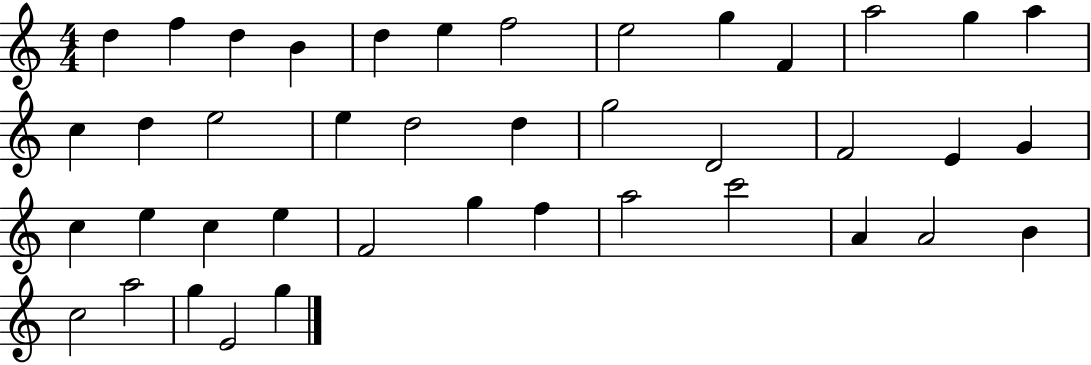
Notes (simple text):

D5/q F5/q D5/q B4/q D5/q E5/q F5/h E5/h G5/q F4/q A5/h G5/q A5/q C5/q D5/q E5/h E5/q D5/h D5/q G5/h D4/h F4/h E4/q G4/q C5/q E5/q C5/q E5/q F4/h G5/q F5/q A5/h C6/h A4/q A4/h B4/q C5/h A5/h G5/q E4/h G5/q